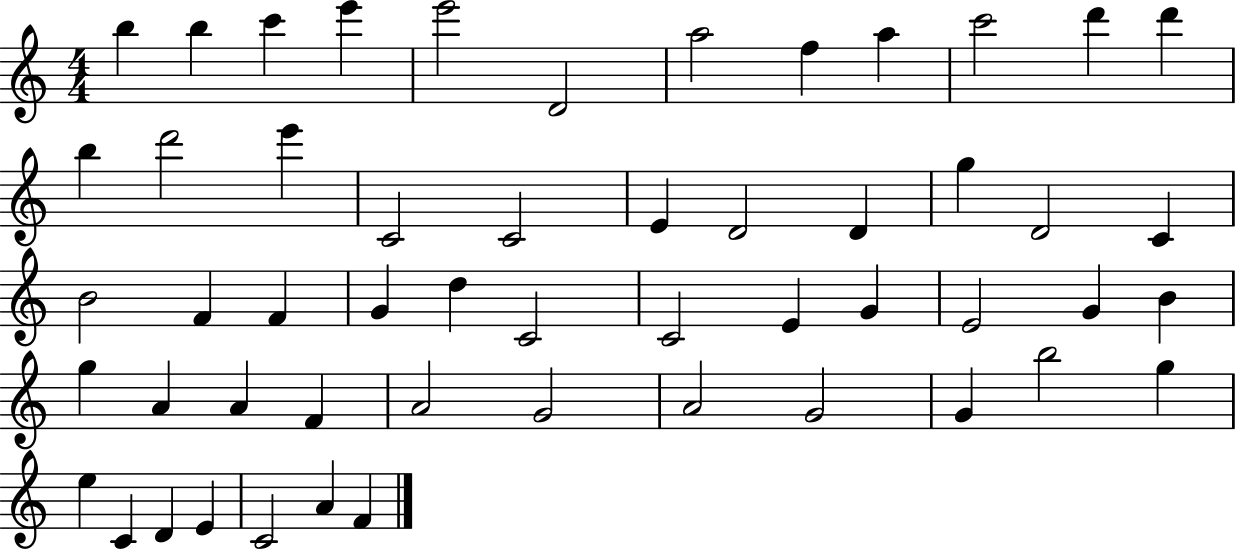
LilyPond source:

{
  \clef treble
  \numericTimeSignature
  \time 4/4
  \key c \major
  b''4 b''4 c'''4 e'''4 | e'''2 d'2 | a''2 f''4 a''4 | c'''2 d'''4 d'''4 | \break b''4 d'''2 e'''4 | c'2 c'2 | e'4 d'2 d'4 | g''4 d'2 c'4 | \break b'2 f'4 f'4 | g'4 d''4 c'2 | c'2 e'4 g'4 | e'2 g'4 b'4 | \break g''4 a'4 a'4 f'4 | a'2 g'2 | a'2 g'2 | g'4 b''2 g''4 | \break e''4 c'4 d'4 e'4 | c'2 a'4 f'4 | \bar "|."
}